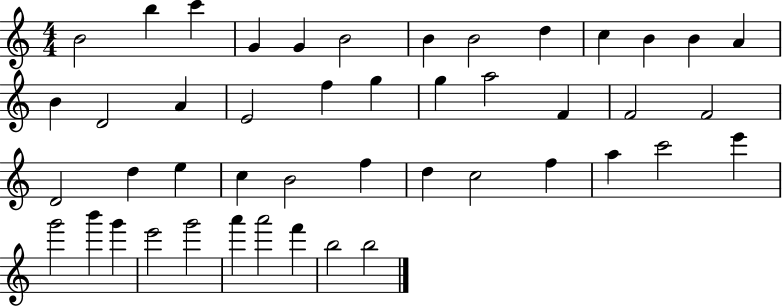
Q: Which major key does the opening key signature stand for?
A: C major